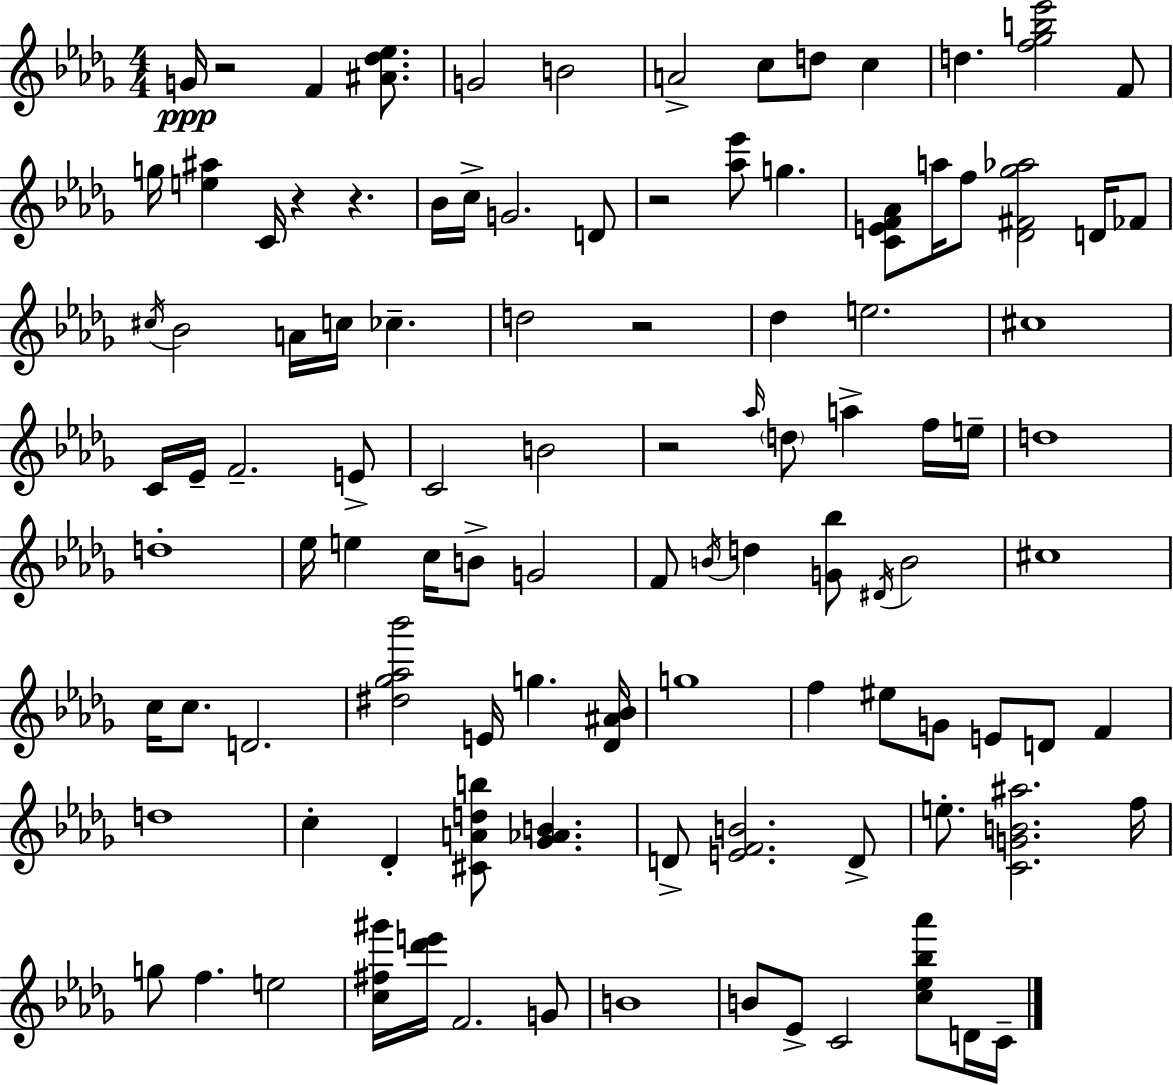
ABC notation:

X:1
T:
M:4/4
L:1/8
K:Bbm
!ppp!=G/2 z4 F2 [^Ade]3/2 | =G4 =B4 | !accent!=A4 c =d c2 | =d3 [fg=be']4 F |
=g/2 [=e^a]2 C/2 z2 z3 | B/2 !accent!c/2 =G6 =D | z4 [ae'] =g3 | [C=EFA] =a/2 f [D^Fg_a]4 =D/2 _F |
{/^c/2} B4 =A/2 =c/2 !tenuto!_c3 | =d4 z4 | d2 =e6 | ^c8 |
C/2 !tenuto!E/2 !tenuto!F6 !accent!=E | C4 =B4 | z4 {a/2} =d !accent!=a2 f/2 !tenuto!=e/2 | =d8 |
.=d8 | e/2 =e2 c/2 !accent!=B =G4 | F {/=B/2} =d2 [=G_b] {/^D/2} =B4 | ^c8 |
c/2 c3/2 =D6 | [^dgab']4 =E/2 =g3 [_D^AB]/2 | =g8 | f2 ^e =G =E =D F2 |
=d8 | .c2 .D2 [^C=A=d=b] [G_A=B]3 | !accent!=D [=EF=B]6 !accent!=D | .=e3/2 [C=G=B^a]6 f/2 |
=g f3 =e4 | [c^f^g']/2 [d'=e']/2 =F6 =G | =B8 | =B !accent!E C4 [ce_ba'] =D/2 !tenuto!C/2 |]